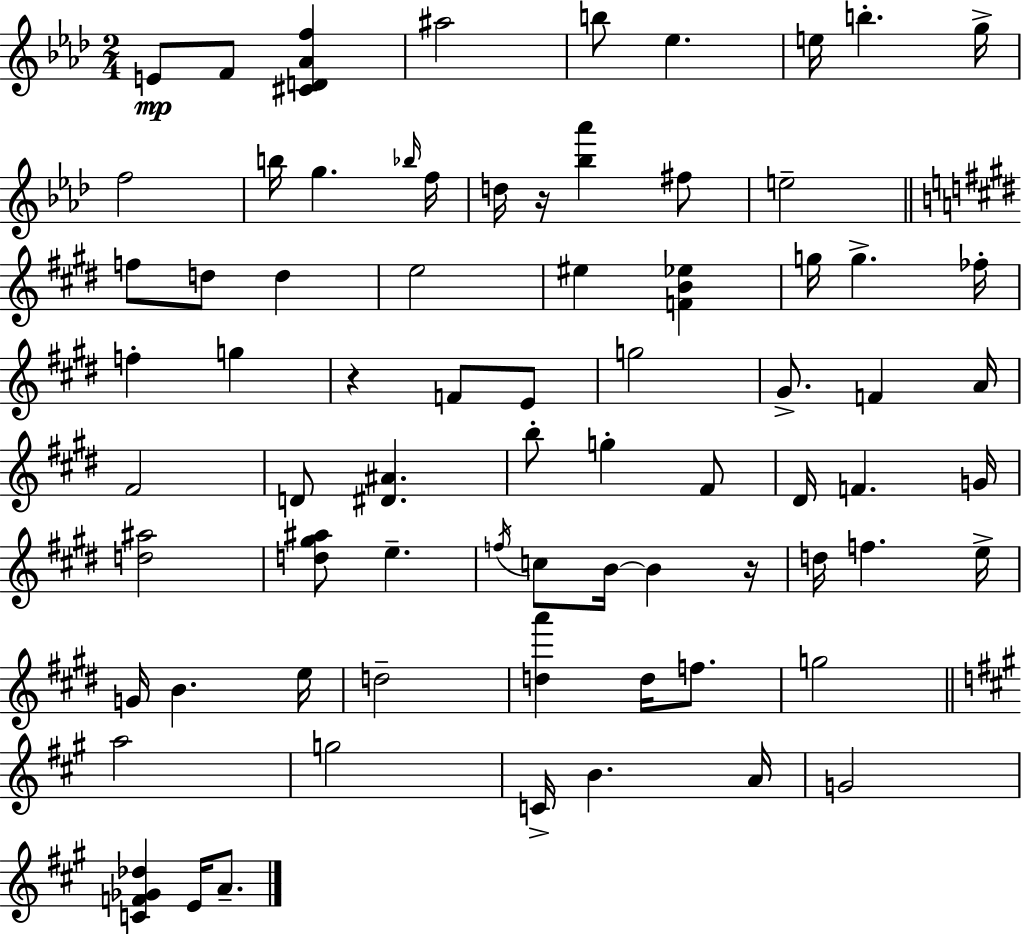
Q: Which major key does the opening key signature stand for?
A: Ab major